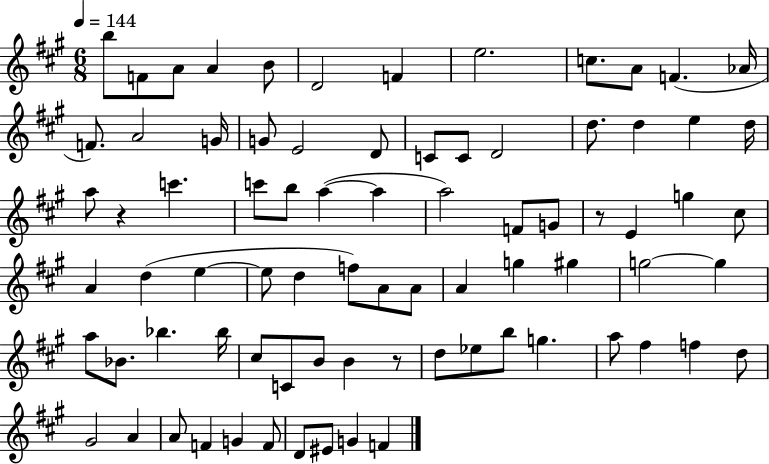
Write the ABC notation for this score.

X:1
T:
M:6/8
L:1/8
Q:1/4=144
K:A
b =F A A2 B | D4 =F2 | e6 | =c3/2 A (=F3 _A/2 |
=F3/2) A4 =G/2 | =G E4 D | =C =C D4 | d3/2 d2 e2 d/2 |
a z2 =c'3 | =c' b (a2- a2 | a4) =F =G | z E2 =g2 c |
A2 (d2 e2- | e d2 =f) A A | A2 =g2 ^g2 | =g4- =g2 |
a _B3/2 _b3 _b/2 | c =C B B2 z | d _e b =g3 | a f2 =f2 d |
G4 A2 | A =F2 =G2 =F | D ^E =G2 =F2 |]